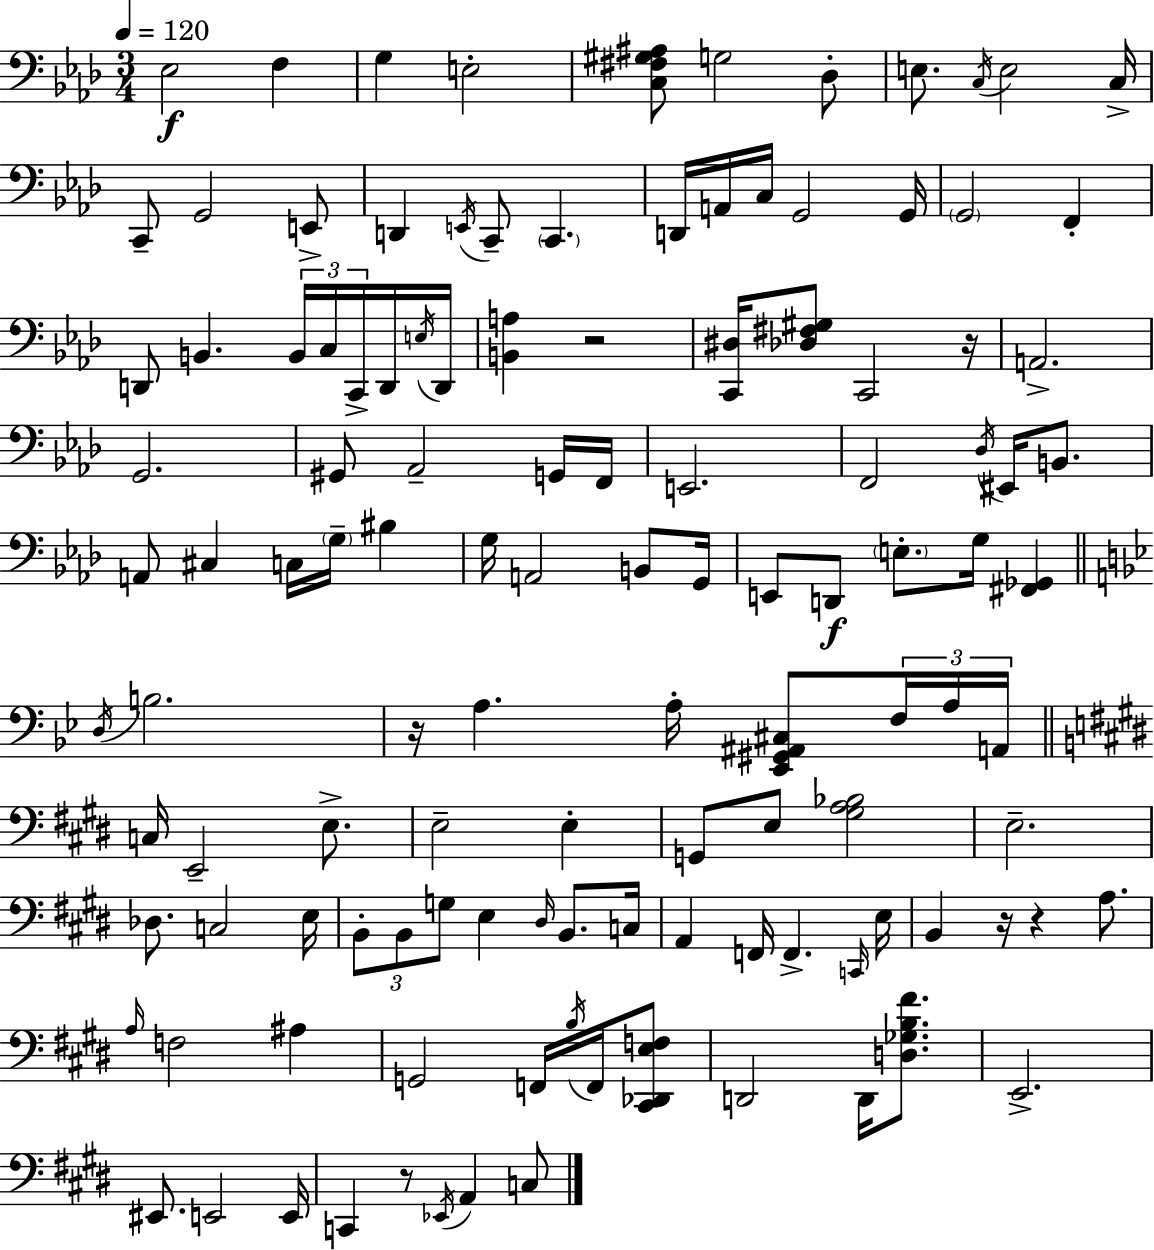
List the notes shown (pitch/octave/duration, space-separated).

Eb3/h F3/q G3/q E3/h [C3,F#3,G#3,A#3]/e G3/h Db3/e E3/e. {C3/s} E3/h C3/s C2/e G2/h E2/e D2/q {E2/s} C2/e C2/q. D2/s A2/s C3/s G2/h G2/s G2/h F2/q D2/e B2/q. 3(B2/s C3/s C2/s) D2/s {E3/s} D2/s [B2,A3]/q R/h [C2,D#3]/s [Db3,F#3,G#3]/e C2/h R/s A2/h. G2/h. G#2/e Ab2/h G2/s F2/s E2/h. F2/h {Db3/s} E#2/s B2/e. A2/e C#3/q C3/s G3/s B#3/q G3/s A2/h B2/e G2/s E2/e D2/e E3/e. G3/s [F#2,Gb2]/q {D3/s} B3/h. R/s A3/q. A3/s [Eb2,G#2,A#2,C#3]/e 3(F3/s A3/s A2/s) C3/s E2/h E3/e. E3/h E3/q G2/e E3/e [G#3,A3,Bb3]/h E3/h. Db3/e. C3/h E3/s 3(B2/e B2/e G3/e) E3/q {D#3/s} B2/e. C3/s A2/q F2/s F2/q. {C2/s} E3/s B2/q R/s R/q A3/e. {A3/s} F3/h A#3/q G2/h F2/s {B3/s} F2/s [C#2,Db2,E3,F3]/e D2/h D2/s [D3,Gb3,B3,F#4]/e. E2/h. E#2/e. E2/h E2/s C2/q R/e {Eb2/s} A2/q C3/e